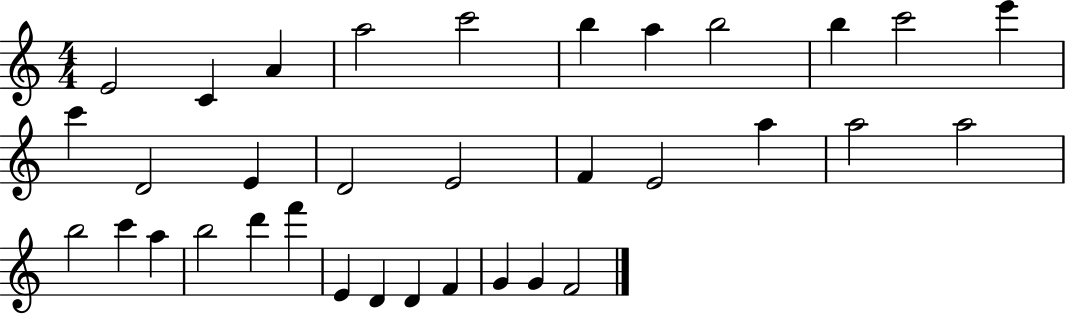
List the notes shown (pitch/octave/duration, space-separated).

E4/h C4/q A4/q A5/h C6/h B5/q A5/q B5/h B5/q C6/h E6/q C6/q D4/h E4/q D4/h E4/h F4/q E4/h A5/q A5/h A5/h B5/h C6/q A5/q B5/h D6/q F6/q E4/q D4/q D4/q F4/q G4/q G4/q F4/h